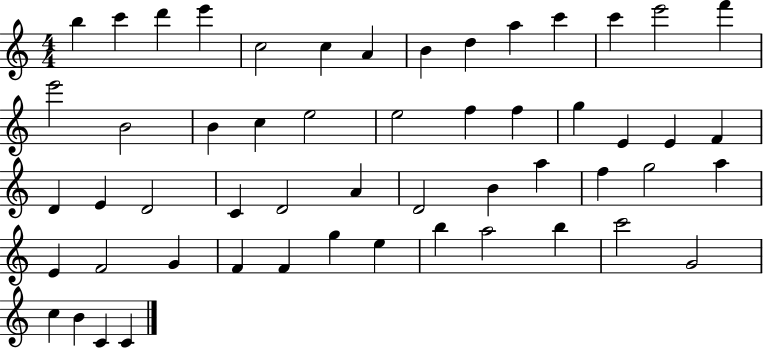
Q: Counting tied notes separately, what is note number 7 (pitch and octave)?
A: A4